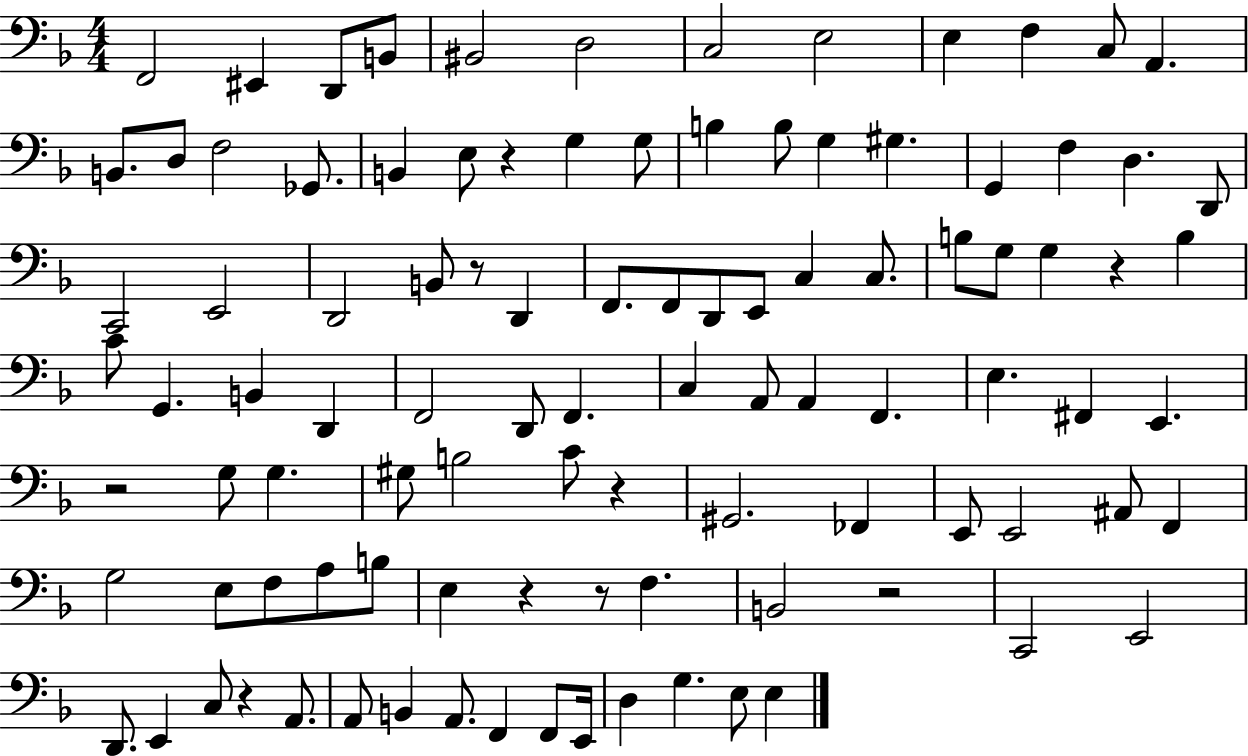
F2/h E#2/q D2/e B2/e B#2/h D3/h C3/h E3/h E3/q F3/q C3/e A2/q. B2/e. D3/e F3/h Gb2/e. B2/q E3/e R/q G3/q G3/e B3/q B3/e G3/q G#3/q. G2/q F3/q D3/q. D2/e C2/h E2/h D2/h B2/e R/e D2/q F2/e. F2/e D2/e E2/e C3/q C3/e. B3/e G3/e G3/q R/q B3/q C4/e G2/q. B2/q D2/q F2/h D2/e F2/q. C3/q A2/e A2/q F2/q. E3/q. F#2/q E2/q. R/h G3/e G3/q. G#3/e B3/h C4/e R/q G#2/h. Fb2/q E2/e E2/h A#2/e F2/q G3/h E3/e F3/e A3/e B3/e E3/q R/q R/e F3/q. B2/h R/h C2/h E2/h D2/e. E2/q C3/e R/q A2/e. A2/e B2/q A2/e. F2/q F2/e E2/s D3/q G3/q. E3/e E3/q